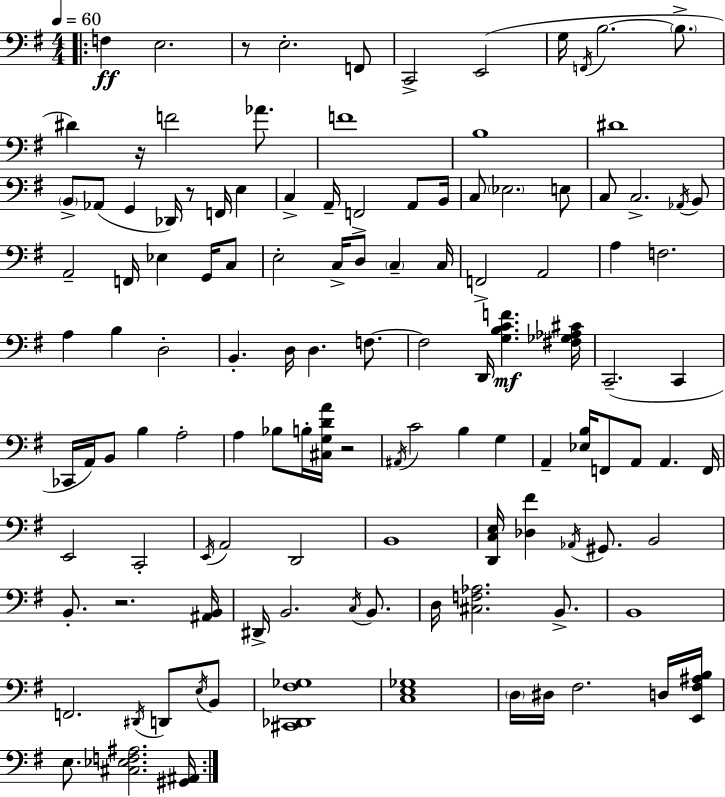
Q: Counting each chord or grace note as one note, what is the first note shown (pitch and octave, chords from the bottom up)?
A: F3